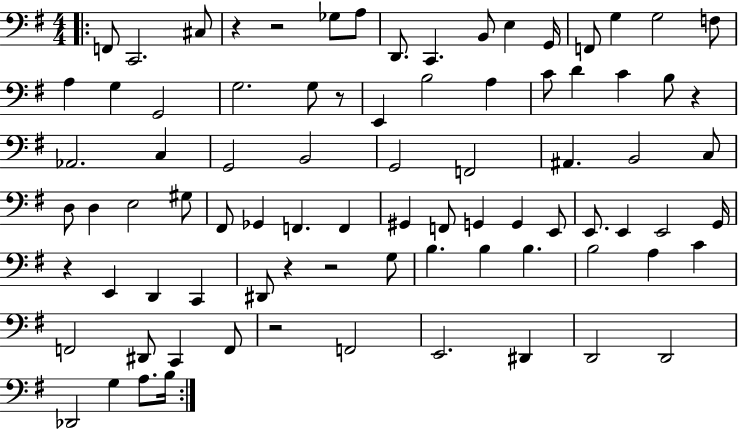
{
  \clef bass
  \numericTimeSignature
  \time 4/4
  \key g \major
  \repeat volta 2 { \bar ".|:" f,8 c,2. cis8 | r4 r2 ges8 a8 | d,8. c,4. b,8 e4 g,16 | f,8 g4 g2 f8 | \break a4 g4 g,2 | g2. g8 r8 | e,4 b2 a4 | c'8 d'4 c'4 b8 r4 | \break aes,2. c4 | g,2 b,2 | g,2 f,2 | ais,4. b,2 c8 | \break d8 d4 e2 gis8 | fis,8 ges,4 f,4. f,4 | gis,4 f,8 g,4 g,4 e,8 | e,8. e,4 e,2 g,16 | \break r4 e,4 d,4 c,4 | dis,8 r4 r2 g8 | b4. b4 b4. | b2 a4 c'4 | \break f,2 dis,8 c,4 f,8 | r2 f,2 | e,2. dis,4 | d,2 d,2 | \break des,2 g4 a8. b16 | }
}